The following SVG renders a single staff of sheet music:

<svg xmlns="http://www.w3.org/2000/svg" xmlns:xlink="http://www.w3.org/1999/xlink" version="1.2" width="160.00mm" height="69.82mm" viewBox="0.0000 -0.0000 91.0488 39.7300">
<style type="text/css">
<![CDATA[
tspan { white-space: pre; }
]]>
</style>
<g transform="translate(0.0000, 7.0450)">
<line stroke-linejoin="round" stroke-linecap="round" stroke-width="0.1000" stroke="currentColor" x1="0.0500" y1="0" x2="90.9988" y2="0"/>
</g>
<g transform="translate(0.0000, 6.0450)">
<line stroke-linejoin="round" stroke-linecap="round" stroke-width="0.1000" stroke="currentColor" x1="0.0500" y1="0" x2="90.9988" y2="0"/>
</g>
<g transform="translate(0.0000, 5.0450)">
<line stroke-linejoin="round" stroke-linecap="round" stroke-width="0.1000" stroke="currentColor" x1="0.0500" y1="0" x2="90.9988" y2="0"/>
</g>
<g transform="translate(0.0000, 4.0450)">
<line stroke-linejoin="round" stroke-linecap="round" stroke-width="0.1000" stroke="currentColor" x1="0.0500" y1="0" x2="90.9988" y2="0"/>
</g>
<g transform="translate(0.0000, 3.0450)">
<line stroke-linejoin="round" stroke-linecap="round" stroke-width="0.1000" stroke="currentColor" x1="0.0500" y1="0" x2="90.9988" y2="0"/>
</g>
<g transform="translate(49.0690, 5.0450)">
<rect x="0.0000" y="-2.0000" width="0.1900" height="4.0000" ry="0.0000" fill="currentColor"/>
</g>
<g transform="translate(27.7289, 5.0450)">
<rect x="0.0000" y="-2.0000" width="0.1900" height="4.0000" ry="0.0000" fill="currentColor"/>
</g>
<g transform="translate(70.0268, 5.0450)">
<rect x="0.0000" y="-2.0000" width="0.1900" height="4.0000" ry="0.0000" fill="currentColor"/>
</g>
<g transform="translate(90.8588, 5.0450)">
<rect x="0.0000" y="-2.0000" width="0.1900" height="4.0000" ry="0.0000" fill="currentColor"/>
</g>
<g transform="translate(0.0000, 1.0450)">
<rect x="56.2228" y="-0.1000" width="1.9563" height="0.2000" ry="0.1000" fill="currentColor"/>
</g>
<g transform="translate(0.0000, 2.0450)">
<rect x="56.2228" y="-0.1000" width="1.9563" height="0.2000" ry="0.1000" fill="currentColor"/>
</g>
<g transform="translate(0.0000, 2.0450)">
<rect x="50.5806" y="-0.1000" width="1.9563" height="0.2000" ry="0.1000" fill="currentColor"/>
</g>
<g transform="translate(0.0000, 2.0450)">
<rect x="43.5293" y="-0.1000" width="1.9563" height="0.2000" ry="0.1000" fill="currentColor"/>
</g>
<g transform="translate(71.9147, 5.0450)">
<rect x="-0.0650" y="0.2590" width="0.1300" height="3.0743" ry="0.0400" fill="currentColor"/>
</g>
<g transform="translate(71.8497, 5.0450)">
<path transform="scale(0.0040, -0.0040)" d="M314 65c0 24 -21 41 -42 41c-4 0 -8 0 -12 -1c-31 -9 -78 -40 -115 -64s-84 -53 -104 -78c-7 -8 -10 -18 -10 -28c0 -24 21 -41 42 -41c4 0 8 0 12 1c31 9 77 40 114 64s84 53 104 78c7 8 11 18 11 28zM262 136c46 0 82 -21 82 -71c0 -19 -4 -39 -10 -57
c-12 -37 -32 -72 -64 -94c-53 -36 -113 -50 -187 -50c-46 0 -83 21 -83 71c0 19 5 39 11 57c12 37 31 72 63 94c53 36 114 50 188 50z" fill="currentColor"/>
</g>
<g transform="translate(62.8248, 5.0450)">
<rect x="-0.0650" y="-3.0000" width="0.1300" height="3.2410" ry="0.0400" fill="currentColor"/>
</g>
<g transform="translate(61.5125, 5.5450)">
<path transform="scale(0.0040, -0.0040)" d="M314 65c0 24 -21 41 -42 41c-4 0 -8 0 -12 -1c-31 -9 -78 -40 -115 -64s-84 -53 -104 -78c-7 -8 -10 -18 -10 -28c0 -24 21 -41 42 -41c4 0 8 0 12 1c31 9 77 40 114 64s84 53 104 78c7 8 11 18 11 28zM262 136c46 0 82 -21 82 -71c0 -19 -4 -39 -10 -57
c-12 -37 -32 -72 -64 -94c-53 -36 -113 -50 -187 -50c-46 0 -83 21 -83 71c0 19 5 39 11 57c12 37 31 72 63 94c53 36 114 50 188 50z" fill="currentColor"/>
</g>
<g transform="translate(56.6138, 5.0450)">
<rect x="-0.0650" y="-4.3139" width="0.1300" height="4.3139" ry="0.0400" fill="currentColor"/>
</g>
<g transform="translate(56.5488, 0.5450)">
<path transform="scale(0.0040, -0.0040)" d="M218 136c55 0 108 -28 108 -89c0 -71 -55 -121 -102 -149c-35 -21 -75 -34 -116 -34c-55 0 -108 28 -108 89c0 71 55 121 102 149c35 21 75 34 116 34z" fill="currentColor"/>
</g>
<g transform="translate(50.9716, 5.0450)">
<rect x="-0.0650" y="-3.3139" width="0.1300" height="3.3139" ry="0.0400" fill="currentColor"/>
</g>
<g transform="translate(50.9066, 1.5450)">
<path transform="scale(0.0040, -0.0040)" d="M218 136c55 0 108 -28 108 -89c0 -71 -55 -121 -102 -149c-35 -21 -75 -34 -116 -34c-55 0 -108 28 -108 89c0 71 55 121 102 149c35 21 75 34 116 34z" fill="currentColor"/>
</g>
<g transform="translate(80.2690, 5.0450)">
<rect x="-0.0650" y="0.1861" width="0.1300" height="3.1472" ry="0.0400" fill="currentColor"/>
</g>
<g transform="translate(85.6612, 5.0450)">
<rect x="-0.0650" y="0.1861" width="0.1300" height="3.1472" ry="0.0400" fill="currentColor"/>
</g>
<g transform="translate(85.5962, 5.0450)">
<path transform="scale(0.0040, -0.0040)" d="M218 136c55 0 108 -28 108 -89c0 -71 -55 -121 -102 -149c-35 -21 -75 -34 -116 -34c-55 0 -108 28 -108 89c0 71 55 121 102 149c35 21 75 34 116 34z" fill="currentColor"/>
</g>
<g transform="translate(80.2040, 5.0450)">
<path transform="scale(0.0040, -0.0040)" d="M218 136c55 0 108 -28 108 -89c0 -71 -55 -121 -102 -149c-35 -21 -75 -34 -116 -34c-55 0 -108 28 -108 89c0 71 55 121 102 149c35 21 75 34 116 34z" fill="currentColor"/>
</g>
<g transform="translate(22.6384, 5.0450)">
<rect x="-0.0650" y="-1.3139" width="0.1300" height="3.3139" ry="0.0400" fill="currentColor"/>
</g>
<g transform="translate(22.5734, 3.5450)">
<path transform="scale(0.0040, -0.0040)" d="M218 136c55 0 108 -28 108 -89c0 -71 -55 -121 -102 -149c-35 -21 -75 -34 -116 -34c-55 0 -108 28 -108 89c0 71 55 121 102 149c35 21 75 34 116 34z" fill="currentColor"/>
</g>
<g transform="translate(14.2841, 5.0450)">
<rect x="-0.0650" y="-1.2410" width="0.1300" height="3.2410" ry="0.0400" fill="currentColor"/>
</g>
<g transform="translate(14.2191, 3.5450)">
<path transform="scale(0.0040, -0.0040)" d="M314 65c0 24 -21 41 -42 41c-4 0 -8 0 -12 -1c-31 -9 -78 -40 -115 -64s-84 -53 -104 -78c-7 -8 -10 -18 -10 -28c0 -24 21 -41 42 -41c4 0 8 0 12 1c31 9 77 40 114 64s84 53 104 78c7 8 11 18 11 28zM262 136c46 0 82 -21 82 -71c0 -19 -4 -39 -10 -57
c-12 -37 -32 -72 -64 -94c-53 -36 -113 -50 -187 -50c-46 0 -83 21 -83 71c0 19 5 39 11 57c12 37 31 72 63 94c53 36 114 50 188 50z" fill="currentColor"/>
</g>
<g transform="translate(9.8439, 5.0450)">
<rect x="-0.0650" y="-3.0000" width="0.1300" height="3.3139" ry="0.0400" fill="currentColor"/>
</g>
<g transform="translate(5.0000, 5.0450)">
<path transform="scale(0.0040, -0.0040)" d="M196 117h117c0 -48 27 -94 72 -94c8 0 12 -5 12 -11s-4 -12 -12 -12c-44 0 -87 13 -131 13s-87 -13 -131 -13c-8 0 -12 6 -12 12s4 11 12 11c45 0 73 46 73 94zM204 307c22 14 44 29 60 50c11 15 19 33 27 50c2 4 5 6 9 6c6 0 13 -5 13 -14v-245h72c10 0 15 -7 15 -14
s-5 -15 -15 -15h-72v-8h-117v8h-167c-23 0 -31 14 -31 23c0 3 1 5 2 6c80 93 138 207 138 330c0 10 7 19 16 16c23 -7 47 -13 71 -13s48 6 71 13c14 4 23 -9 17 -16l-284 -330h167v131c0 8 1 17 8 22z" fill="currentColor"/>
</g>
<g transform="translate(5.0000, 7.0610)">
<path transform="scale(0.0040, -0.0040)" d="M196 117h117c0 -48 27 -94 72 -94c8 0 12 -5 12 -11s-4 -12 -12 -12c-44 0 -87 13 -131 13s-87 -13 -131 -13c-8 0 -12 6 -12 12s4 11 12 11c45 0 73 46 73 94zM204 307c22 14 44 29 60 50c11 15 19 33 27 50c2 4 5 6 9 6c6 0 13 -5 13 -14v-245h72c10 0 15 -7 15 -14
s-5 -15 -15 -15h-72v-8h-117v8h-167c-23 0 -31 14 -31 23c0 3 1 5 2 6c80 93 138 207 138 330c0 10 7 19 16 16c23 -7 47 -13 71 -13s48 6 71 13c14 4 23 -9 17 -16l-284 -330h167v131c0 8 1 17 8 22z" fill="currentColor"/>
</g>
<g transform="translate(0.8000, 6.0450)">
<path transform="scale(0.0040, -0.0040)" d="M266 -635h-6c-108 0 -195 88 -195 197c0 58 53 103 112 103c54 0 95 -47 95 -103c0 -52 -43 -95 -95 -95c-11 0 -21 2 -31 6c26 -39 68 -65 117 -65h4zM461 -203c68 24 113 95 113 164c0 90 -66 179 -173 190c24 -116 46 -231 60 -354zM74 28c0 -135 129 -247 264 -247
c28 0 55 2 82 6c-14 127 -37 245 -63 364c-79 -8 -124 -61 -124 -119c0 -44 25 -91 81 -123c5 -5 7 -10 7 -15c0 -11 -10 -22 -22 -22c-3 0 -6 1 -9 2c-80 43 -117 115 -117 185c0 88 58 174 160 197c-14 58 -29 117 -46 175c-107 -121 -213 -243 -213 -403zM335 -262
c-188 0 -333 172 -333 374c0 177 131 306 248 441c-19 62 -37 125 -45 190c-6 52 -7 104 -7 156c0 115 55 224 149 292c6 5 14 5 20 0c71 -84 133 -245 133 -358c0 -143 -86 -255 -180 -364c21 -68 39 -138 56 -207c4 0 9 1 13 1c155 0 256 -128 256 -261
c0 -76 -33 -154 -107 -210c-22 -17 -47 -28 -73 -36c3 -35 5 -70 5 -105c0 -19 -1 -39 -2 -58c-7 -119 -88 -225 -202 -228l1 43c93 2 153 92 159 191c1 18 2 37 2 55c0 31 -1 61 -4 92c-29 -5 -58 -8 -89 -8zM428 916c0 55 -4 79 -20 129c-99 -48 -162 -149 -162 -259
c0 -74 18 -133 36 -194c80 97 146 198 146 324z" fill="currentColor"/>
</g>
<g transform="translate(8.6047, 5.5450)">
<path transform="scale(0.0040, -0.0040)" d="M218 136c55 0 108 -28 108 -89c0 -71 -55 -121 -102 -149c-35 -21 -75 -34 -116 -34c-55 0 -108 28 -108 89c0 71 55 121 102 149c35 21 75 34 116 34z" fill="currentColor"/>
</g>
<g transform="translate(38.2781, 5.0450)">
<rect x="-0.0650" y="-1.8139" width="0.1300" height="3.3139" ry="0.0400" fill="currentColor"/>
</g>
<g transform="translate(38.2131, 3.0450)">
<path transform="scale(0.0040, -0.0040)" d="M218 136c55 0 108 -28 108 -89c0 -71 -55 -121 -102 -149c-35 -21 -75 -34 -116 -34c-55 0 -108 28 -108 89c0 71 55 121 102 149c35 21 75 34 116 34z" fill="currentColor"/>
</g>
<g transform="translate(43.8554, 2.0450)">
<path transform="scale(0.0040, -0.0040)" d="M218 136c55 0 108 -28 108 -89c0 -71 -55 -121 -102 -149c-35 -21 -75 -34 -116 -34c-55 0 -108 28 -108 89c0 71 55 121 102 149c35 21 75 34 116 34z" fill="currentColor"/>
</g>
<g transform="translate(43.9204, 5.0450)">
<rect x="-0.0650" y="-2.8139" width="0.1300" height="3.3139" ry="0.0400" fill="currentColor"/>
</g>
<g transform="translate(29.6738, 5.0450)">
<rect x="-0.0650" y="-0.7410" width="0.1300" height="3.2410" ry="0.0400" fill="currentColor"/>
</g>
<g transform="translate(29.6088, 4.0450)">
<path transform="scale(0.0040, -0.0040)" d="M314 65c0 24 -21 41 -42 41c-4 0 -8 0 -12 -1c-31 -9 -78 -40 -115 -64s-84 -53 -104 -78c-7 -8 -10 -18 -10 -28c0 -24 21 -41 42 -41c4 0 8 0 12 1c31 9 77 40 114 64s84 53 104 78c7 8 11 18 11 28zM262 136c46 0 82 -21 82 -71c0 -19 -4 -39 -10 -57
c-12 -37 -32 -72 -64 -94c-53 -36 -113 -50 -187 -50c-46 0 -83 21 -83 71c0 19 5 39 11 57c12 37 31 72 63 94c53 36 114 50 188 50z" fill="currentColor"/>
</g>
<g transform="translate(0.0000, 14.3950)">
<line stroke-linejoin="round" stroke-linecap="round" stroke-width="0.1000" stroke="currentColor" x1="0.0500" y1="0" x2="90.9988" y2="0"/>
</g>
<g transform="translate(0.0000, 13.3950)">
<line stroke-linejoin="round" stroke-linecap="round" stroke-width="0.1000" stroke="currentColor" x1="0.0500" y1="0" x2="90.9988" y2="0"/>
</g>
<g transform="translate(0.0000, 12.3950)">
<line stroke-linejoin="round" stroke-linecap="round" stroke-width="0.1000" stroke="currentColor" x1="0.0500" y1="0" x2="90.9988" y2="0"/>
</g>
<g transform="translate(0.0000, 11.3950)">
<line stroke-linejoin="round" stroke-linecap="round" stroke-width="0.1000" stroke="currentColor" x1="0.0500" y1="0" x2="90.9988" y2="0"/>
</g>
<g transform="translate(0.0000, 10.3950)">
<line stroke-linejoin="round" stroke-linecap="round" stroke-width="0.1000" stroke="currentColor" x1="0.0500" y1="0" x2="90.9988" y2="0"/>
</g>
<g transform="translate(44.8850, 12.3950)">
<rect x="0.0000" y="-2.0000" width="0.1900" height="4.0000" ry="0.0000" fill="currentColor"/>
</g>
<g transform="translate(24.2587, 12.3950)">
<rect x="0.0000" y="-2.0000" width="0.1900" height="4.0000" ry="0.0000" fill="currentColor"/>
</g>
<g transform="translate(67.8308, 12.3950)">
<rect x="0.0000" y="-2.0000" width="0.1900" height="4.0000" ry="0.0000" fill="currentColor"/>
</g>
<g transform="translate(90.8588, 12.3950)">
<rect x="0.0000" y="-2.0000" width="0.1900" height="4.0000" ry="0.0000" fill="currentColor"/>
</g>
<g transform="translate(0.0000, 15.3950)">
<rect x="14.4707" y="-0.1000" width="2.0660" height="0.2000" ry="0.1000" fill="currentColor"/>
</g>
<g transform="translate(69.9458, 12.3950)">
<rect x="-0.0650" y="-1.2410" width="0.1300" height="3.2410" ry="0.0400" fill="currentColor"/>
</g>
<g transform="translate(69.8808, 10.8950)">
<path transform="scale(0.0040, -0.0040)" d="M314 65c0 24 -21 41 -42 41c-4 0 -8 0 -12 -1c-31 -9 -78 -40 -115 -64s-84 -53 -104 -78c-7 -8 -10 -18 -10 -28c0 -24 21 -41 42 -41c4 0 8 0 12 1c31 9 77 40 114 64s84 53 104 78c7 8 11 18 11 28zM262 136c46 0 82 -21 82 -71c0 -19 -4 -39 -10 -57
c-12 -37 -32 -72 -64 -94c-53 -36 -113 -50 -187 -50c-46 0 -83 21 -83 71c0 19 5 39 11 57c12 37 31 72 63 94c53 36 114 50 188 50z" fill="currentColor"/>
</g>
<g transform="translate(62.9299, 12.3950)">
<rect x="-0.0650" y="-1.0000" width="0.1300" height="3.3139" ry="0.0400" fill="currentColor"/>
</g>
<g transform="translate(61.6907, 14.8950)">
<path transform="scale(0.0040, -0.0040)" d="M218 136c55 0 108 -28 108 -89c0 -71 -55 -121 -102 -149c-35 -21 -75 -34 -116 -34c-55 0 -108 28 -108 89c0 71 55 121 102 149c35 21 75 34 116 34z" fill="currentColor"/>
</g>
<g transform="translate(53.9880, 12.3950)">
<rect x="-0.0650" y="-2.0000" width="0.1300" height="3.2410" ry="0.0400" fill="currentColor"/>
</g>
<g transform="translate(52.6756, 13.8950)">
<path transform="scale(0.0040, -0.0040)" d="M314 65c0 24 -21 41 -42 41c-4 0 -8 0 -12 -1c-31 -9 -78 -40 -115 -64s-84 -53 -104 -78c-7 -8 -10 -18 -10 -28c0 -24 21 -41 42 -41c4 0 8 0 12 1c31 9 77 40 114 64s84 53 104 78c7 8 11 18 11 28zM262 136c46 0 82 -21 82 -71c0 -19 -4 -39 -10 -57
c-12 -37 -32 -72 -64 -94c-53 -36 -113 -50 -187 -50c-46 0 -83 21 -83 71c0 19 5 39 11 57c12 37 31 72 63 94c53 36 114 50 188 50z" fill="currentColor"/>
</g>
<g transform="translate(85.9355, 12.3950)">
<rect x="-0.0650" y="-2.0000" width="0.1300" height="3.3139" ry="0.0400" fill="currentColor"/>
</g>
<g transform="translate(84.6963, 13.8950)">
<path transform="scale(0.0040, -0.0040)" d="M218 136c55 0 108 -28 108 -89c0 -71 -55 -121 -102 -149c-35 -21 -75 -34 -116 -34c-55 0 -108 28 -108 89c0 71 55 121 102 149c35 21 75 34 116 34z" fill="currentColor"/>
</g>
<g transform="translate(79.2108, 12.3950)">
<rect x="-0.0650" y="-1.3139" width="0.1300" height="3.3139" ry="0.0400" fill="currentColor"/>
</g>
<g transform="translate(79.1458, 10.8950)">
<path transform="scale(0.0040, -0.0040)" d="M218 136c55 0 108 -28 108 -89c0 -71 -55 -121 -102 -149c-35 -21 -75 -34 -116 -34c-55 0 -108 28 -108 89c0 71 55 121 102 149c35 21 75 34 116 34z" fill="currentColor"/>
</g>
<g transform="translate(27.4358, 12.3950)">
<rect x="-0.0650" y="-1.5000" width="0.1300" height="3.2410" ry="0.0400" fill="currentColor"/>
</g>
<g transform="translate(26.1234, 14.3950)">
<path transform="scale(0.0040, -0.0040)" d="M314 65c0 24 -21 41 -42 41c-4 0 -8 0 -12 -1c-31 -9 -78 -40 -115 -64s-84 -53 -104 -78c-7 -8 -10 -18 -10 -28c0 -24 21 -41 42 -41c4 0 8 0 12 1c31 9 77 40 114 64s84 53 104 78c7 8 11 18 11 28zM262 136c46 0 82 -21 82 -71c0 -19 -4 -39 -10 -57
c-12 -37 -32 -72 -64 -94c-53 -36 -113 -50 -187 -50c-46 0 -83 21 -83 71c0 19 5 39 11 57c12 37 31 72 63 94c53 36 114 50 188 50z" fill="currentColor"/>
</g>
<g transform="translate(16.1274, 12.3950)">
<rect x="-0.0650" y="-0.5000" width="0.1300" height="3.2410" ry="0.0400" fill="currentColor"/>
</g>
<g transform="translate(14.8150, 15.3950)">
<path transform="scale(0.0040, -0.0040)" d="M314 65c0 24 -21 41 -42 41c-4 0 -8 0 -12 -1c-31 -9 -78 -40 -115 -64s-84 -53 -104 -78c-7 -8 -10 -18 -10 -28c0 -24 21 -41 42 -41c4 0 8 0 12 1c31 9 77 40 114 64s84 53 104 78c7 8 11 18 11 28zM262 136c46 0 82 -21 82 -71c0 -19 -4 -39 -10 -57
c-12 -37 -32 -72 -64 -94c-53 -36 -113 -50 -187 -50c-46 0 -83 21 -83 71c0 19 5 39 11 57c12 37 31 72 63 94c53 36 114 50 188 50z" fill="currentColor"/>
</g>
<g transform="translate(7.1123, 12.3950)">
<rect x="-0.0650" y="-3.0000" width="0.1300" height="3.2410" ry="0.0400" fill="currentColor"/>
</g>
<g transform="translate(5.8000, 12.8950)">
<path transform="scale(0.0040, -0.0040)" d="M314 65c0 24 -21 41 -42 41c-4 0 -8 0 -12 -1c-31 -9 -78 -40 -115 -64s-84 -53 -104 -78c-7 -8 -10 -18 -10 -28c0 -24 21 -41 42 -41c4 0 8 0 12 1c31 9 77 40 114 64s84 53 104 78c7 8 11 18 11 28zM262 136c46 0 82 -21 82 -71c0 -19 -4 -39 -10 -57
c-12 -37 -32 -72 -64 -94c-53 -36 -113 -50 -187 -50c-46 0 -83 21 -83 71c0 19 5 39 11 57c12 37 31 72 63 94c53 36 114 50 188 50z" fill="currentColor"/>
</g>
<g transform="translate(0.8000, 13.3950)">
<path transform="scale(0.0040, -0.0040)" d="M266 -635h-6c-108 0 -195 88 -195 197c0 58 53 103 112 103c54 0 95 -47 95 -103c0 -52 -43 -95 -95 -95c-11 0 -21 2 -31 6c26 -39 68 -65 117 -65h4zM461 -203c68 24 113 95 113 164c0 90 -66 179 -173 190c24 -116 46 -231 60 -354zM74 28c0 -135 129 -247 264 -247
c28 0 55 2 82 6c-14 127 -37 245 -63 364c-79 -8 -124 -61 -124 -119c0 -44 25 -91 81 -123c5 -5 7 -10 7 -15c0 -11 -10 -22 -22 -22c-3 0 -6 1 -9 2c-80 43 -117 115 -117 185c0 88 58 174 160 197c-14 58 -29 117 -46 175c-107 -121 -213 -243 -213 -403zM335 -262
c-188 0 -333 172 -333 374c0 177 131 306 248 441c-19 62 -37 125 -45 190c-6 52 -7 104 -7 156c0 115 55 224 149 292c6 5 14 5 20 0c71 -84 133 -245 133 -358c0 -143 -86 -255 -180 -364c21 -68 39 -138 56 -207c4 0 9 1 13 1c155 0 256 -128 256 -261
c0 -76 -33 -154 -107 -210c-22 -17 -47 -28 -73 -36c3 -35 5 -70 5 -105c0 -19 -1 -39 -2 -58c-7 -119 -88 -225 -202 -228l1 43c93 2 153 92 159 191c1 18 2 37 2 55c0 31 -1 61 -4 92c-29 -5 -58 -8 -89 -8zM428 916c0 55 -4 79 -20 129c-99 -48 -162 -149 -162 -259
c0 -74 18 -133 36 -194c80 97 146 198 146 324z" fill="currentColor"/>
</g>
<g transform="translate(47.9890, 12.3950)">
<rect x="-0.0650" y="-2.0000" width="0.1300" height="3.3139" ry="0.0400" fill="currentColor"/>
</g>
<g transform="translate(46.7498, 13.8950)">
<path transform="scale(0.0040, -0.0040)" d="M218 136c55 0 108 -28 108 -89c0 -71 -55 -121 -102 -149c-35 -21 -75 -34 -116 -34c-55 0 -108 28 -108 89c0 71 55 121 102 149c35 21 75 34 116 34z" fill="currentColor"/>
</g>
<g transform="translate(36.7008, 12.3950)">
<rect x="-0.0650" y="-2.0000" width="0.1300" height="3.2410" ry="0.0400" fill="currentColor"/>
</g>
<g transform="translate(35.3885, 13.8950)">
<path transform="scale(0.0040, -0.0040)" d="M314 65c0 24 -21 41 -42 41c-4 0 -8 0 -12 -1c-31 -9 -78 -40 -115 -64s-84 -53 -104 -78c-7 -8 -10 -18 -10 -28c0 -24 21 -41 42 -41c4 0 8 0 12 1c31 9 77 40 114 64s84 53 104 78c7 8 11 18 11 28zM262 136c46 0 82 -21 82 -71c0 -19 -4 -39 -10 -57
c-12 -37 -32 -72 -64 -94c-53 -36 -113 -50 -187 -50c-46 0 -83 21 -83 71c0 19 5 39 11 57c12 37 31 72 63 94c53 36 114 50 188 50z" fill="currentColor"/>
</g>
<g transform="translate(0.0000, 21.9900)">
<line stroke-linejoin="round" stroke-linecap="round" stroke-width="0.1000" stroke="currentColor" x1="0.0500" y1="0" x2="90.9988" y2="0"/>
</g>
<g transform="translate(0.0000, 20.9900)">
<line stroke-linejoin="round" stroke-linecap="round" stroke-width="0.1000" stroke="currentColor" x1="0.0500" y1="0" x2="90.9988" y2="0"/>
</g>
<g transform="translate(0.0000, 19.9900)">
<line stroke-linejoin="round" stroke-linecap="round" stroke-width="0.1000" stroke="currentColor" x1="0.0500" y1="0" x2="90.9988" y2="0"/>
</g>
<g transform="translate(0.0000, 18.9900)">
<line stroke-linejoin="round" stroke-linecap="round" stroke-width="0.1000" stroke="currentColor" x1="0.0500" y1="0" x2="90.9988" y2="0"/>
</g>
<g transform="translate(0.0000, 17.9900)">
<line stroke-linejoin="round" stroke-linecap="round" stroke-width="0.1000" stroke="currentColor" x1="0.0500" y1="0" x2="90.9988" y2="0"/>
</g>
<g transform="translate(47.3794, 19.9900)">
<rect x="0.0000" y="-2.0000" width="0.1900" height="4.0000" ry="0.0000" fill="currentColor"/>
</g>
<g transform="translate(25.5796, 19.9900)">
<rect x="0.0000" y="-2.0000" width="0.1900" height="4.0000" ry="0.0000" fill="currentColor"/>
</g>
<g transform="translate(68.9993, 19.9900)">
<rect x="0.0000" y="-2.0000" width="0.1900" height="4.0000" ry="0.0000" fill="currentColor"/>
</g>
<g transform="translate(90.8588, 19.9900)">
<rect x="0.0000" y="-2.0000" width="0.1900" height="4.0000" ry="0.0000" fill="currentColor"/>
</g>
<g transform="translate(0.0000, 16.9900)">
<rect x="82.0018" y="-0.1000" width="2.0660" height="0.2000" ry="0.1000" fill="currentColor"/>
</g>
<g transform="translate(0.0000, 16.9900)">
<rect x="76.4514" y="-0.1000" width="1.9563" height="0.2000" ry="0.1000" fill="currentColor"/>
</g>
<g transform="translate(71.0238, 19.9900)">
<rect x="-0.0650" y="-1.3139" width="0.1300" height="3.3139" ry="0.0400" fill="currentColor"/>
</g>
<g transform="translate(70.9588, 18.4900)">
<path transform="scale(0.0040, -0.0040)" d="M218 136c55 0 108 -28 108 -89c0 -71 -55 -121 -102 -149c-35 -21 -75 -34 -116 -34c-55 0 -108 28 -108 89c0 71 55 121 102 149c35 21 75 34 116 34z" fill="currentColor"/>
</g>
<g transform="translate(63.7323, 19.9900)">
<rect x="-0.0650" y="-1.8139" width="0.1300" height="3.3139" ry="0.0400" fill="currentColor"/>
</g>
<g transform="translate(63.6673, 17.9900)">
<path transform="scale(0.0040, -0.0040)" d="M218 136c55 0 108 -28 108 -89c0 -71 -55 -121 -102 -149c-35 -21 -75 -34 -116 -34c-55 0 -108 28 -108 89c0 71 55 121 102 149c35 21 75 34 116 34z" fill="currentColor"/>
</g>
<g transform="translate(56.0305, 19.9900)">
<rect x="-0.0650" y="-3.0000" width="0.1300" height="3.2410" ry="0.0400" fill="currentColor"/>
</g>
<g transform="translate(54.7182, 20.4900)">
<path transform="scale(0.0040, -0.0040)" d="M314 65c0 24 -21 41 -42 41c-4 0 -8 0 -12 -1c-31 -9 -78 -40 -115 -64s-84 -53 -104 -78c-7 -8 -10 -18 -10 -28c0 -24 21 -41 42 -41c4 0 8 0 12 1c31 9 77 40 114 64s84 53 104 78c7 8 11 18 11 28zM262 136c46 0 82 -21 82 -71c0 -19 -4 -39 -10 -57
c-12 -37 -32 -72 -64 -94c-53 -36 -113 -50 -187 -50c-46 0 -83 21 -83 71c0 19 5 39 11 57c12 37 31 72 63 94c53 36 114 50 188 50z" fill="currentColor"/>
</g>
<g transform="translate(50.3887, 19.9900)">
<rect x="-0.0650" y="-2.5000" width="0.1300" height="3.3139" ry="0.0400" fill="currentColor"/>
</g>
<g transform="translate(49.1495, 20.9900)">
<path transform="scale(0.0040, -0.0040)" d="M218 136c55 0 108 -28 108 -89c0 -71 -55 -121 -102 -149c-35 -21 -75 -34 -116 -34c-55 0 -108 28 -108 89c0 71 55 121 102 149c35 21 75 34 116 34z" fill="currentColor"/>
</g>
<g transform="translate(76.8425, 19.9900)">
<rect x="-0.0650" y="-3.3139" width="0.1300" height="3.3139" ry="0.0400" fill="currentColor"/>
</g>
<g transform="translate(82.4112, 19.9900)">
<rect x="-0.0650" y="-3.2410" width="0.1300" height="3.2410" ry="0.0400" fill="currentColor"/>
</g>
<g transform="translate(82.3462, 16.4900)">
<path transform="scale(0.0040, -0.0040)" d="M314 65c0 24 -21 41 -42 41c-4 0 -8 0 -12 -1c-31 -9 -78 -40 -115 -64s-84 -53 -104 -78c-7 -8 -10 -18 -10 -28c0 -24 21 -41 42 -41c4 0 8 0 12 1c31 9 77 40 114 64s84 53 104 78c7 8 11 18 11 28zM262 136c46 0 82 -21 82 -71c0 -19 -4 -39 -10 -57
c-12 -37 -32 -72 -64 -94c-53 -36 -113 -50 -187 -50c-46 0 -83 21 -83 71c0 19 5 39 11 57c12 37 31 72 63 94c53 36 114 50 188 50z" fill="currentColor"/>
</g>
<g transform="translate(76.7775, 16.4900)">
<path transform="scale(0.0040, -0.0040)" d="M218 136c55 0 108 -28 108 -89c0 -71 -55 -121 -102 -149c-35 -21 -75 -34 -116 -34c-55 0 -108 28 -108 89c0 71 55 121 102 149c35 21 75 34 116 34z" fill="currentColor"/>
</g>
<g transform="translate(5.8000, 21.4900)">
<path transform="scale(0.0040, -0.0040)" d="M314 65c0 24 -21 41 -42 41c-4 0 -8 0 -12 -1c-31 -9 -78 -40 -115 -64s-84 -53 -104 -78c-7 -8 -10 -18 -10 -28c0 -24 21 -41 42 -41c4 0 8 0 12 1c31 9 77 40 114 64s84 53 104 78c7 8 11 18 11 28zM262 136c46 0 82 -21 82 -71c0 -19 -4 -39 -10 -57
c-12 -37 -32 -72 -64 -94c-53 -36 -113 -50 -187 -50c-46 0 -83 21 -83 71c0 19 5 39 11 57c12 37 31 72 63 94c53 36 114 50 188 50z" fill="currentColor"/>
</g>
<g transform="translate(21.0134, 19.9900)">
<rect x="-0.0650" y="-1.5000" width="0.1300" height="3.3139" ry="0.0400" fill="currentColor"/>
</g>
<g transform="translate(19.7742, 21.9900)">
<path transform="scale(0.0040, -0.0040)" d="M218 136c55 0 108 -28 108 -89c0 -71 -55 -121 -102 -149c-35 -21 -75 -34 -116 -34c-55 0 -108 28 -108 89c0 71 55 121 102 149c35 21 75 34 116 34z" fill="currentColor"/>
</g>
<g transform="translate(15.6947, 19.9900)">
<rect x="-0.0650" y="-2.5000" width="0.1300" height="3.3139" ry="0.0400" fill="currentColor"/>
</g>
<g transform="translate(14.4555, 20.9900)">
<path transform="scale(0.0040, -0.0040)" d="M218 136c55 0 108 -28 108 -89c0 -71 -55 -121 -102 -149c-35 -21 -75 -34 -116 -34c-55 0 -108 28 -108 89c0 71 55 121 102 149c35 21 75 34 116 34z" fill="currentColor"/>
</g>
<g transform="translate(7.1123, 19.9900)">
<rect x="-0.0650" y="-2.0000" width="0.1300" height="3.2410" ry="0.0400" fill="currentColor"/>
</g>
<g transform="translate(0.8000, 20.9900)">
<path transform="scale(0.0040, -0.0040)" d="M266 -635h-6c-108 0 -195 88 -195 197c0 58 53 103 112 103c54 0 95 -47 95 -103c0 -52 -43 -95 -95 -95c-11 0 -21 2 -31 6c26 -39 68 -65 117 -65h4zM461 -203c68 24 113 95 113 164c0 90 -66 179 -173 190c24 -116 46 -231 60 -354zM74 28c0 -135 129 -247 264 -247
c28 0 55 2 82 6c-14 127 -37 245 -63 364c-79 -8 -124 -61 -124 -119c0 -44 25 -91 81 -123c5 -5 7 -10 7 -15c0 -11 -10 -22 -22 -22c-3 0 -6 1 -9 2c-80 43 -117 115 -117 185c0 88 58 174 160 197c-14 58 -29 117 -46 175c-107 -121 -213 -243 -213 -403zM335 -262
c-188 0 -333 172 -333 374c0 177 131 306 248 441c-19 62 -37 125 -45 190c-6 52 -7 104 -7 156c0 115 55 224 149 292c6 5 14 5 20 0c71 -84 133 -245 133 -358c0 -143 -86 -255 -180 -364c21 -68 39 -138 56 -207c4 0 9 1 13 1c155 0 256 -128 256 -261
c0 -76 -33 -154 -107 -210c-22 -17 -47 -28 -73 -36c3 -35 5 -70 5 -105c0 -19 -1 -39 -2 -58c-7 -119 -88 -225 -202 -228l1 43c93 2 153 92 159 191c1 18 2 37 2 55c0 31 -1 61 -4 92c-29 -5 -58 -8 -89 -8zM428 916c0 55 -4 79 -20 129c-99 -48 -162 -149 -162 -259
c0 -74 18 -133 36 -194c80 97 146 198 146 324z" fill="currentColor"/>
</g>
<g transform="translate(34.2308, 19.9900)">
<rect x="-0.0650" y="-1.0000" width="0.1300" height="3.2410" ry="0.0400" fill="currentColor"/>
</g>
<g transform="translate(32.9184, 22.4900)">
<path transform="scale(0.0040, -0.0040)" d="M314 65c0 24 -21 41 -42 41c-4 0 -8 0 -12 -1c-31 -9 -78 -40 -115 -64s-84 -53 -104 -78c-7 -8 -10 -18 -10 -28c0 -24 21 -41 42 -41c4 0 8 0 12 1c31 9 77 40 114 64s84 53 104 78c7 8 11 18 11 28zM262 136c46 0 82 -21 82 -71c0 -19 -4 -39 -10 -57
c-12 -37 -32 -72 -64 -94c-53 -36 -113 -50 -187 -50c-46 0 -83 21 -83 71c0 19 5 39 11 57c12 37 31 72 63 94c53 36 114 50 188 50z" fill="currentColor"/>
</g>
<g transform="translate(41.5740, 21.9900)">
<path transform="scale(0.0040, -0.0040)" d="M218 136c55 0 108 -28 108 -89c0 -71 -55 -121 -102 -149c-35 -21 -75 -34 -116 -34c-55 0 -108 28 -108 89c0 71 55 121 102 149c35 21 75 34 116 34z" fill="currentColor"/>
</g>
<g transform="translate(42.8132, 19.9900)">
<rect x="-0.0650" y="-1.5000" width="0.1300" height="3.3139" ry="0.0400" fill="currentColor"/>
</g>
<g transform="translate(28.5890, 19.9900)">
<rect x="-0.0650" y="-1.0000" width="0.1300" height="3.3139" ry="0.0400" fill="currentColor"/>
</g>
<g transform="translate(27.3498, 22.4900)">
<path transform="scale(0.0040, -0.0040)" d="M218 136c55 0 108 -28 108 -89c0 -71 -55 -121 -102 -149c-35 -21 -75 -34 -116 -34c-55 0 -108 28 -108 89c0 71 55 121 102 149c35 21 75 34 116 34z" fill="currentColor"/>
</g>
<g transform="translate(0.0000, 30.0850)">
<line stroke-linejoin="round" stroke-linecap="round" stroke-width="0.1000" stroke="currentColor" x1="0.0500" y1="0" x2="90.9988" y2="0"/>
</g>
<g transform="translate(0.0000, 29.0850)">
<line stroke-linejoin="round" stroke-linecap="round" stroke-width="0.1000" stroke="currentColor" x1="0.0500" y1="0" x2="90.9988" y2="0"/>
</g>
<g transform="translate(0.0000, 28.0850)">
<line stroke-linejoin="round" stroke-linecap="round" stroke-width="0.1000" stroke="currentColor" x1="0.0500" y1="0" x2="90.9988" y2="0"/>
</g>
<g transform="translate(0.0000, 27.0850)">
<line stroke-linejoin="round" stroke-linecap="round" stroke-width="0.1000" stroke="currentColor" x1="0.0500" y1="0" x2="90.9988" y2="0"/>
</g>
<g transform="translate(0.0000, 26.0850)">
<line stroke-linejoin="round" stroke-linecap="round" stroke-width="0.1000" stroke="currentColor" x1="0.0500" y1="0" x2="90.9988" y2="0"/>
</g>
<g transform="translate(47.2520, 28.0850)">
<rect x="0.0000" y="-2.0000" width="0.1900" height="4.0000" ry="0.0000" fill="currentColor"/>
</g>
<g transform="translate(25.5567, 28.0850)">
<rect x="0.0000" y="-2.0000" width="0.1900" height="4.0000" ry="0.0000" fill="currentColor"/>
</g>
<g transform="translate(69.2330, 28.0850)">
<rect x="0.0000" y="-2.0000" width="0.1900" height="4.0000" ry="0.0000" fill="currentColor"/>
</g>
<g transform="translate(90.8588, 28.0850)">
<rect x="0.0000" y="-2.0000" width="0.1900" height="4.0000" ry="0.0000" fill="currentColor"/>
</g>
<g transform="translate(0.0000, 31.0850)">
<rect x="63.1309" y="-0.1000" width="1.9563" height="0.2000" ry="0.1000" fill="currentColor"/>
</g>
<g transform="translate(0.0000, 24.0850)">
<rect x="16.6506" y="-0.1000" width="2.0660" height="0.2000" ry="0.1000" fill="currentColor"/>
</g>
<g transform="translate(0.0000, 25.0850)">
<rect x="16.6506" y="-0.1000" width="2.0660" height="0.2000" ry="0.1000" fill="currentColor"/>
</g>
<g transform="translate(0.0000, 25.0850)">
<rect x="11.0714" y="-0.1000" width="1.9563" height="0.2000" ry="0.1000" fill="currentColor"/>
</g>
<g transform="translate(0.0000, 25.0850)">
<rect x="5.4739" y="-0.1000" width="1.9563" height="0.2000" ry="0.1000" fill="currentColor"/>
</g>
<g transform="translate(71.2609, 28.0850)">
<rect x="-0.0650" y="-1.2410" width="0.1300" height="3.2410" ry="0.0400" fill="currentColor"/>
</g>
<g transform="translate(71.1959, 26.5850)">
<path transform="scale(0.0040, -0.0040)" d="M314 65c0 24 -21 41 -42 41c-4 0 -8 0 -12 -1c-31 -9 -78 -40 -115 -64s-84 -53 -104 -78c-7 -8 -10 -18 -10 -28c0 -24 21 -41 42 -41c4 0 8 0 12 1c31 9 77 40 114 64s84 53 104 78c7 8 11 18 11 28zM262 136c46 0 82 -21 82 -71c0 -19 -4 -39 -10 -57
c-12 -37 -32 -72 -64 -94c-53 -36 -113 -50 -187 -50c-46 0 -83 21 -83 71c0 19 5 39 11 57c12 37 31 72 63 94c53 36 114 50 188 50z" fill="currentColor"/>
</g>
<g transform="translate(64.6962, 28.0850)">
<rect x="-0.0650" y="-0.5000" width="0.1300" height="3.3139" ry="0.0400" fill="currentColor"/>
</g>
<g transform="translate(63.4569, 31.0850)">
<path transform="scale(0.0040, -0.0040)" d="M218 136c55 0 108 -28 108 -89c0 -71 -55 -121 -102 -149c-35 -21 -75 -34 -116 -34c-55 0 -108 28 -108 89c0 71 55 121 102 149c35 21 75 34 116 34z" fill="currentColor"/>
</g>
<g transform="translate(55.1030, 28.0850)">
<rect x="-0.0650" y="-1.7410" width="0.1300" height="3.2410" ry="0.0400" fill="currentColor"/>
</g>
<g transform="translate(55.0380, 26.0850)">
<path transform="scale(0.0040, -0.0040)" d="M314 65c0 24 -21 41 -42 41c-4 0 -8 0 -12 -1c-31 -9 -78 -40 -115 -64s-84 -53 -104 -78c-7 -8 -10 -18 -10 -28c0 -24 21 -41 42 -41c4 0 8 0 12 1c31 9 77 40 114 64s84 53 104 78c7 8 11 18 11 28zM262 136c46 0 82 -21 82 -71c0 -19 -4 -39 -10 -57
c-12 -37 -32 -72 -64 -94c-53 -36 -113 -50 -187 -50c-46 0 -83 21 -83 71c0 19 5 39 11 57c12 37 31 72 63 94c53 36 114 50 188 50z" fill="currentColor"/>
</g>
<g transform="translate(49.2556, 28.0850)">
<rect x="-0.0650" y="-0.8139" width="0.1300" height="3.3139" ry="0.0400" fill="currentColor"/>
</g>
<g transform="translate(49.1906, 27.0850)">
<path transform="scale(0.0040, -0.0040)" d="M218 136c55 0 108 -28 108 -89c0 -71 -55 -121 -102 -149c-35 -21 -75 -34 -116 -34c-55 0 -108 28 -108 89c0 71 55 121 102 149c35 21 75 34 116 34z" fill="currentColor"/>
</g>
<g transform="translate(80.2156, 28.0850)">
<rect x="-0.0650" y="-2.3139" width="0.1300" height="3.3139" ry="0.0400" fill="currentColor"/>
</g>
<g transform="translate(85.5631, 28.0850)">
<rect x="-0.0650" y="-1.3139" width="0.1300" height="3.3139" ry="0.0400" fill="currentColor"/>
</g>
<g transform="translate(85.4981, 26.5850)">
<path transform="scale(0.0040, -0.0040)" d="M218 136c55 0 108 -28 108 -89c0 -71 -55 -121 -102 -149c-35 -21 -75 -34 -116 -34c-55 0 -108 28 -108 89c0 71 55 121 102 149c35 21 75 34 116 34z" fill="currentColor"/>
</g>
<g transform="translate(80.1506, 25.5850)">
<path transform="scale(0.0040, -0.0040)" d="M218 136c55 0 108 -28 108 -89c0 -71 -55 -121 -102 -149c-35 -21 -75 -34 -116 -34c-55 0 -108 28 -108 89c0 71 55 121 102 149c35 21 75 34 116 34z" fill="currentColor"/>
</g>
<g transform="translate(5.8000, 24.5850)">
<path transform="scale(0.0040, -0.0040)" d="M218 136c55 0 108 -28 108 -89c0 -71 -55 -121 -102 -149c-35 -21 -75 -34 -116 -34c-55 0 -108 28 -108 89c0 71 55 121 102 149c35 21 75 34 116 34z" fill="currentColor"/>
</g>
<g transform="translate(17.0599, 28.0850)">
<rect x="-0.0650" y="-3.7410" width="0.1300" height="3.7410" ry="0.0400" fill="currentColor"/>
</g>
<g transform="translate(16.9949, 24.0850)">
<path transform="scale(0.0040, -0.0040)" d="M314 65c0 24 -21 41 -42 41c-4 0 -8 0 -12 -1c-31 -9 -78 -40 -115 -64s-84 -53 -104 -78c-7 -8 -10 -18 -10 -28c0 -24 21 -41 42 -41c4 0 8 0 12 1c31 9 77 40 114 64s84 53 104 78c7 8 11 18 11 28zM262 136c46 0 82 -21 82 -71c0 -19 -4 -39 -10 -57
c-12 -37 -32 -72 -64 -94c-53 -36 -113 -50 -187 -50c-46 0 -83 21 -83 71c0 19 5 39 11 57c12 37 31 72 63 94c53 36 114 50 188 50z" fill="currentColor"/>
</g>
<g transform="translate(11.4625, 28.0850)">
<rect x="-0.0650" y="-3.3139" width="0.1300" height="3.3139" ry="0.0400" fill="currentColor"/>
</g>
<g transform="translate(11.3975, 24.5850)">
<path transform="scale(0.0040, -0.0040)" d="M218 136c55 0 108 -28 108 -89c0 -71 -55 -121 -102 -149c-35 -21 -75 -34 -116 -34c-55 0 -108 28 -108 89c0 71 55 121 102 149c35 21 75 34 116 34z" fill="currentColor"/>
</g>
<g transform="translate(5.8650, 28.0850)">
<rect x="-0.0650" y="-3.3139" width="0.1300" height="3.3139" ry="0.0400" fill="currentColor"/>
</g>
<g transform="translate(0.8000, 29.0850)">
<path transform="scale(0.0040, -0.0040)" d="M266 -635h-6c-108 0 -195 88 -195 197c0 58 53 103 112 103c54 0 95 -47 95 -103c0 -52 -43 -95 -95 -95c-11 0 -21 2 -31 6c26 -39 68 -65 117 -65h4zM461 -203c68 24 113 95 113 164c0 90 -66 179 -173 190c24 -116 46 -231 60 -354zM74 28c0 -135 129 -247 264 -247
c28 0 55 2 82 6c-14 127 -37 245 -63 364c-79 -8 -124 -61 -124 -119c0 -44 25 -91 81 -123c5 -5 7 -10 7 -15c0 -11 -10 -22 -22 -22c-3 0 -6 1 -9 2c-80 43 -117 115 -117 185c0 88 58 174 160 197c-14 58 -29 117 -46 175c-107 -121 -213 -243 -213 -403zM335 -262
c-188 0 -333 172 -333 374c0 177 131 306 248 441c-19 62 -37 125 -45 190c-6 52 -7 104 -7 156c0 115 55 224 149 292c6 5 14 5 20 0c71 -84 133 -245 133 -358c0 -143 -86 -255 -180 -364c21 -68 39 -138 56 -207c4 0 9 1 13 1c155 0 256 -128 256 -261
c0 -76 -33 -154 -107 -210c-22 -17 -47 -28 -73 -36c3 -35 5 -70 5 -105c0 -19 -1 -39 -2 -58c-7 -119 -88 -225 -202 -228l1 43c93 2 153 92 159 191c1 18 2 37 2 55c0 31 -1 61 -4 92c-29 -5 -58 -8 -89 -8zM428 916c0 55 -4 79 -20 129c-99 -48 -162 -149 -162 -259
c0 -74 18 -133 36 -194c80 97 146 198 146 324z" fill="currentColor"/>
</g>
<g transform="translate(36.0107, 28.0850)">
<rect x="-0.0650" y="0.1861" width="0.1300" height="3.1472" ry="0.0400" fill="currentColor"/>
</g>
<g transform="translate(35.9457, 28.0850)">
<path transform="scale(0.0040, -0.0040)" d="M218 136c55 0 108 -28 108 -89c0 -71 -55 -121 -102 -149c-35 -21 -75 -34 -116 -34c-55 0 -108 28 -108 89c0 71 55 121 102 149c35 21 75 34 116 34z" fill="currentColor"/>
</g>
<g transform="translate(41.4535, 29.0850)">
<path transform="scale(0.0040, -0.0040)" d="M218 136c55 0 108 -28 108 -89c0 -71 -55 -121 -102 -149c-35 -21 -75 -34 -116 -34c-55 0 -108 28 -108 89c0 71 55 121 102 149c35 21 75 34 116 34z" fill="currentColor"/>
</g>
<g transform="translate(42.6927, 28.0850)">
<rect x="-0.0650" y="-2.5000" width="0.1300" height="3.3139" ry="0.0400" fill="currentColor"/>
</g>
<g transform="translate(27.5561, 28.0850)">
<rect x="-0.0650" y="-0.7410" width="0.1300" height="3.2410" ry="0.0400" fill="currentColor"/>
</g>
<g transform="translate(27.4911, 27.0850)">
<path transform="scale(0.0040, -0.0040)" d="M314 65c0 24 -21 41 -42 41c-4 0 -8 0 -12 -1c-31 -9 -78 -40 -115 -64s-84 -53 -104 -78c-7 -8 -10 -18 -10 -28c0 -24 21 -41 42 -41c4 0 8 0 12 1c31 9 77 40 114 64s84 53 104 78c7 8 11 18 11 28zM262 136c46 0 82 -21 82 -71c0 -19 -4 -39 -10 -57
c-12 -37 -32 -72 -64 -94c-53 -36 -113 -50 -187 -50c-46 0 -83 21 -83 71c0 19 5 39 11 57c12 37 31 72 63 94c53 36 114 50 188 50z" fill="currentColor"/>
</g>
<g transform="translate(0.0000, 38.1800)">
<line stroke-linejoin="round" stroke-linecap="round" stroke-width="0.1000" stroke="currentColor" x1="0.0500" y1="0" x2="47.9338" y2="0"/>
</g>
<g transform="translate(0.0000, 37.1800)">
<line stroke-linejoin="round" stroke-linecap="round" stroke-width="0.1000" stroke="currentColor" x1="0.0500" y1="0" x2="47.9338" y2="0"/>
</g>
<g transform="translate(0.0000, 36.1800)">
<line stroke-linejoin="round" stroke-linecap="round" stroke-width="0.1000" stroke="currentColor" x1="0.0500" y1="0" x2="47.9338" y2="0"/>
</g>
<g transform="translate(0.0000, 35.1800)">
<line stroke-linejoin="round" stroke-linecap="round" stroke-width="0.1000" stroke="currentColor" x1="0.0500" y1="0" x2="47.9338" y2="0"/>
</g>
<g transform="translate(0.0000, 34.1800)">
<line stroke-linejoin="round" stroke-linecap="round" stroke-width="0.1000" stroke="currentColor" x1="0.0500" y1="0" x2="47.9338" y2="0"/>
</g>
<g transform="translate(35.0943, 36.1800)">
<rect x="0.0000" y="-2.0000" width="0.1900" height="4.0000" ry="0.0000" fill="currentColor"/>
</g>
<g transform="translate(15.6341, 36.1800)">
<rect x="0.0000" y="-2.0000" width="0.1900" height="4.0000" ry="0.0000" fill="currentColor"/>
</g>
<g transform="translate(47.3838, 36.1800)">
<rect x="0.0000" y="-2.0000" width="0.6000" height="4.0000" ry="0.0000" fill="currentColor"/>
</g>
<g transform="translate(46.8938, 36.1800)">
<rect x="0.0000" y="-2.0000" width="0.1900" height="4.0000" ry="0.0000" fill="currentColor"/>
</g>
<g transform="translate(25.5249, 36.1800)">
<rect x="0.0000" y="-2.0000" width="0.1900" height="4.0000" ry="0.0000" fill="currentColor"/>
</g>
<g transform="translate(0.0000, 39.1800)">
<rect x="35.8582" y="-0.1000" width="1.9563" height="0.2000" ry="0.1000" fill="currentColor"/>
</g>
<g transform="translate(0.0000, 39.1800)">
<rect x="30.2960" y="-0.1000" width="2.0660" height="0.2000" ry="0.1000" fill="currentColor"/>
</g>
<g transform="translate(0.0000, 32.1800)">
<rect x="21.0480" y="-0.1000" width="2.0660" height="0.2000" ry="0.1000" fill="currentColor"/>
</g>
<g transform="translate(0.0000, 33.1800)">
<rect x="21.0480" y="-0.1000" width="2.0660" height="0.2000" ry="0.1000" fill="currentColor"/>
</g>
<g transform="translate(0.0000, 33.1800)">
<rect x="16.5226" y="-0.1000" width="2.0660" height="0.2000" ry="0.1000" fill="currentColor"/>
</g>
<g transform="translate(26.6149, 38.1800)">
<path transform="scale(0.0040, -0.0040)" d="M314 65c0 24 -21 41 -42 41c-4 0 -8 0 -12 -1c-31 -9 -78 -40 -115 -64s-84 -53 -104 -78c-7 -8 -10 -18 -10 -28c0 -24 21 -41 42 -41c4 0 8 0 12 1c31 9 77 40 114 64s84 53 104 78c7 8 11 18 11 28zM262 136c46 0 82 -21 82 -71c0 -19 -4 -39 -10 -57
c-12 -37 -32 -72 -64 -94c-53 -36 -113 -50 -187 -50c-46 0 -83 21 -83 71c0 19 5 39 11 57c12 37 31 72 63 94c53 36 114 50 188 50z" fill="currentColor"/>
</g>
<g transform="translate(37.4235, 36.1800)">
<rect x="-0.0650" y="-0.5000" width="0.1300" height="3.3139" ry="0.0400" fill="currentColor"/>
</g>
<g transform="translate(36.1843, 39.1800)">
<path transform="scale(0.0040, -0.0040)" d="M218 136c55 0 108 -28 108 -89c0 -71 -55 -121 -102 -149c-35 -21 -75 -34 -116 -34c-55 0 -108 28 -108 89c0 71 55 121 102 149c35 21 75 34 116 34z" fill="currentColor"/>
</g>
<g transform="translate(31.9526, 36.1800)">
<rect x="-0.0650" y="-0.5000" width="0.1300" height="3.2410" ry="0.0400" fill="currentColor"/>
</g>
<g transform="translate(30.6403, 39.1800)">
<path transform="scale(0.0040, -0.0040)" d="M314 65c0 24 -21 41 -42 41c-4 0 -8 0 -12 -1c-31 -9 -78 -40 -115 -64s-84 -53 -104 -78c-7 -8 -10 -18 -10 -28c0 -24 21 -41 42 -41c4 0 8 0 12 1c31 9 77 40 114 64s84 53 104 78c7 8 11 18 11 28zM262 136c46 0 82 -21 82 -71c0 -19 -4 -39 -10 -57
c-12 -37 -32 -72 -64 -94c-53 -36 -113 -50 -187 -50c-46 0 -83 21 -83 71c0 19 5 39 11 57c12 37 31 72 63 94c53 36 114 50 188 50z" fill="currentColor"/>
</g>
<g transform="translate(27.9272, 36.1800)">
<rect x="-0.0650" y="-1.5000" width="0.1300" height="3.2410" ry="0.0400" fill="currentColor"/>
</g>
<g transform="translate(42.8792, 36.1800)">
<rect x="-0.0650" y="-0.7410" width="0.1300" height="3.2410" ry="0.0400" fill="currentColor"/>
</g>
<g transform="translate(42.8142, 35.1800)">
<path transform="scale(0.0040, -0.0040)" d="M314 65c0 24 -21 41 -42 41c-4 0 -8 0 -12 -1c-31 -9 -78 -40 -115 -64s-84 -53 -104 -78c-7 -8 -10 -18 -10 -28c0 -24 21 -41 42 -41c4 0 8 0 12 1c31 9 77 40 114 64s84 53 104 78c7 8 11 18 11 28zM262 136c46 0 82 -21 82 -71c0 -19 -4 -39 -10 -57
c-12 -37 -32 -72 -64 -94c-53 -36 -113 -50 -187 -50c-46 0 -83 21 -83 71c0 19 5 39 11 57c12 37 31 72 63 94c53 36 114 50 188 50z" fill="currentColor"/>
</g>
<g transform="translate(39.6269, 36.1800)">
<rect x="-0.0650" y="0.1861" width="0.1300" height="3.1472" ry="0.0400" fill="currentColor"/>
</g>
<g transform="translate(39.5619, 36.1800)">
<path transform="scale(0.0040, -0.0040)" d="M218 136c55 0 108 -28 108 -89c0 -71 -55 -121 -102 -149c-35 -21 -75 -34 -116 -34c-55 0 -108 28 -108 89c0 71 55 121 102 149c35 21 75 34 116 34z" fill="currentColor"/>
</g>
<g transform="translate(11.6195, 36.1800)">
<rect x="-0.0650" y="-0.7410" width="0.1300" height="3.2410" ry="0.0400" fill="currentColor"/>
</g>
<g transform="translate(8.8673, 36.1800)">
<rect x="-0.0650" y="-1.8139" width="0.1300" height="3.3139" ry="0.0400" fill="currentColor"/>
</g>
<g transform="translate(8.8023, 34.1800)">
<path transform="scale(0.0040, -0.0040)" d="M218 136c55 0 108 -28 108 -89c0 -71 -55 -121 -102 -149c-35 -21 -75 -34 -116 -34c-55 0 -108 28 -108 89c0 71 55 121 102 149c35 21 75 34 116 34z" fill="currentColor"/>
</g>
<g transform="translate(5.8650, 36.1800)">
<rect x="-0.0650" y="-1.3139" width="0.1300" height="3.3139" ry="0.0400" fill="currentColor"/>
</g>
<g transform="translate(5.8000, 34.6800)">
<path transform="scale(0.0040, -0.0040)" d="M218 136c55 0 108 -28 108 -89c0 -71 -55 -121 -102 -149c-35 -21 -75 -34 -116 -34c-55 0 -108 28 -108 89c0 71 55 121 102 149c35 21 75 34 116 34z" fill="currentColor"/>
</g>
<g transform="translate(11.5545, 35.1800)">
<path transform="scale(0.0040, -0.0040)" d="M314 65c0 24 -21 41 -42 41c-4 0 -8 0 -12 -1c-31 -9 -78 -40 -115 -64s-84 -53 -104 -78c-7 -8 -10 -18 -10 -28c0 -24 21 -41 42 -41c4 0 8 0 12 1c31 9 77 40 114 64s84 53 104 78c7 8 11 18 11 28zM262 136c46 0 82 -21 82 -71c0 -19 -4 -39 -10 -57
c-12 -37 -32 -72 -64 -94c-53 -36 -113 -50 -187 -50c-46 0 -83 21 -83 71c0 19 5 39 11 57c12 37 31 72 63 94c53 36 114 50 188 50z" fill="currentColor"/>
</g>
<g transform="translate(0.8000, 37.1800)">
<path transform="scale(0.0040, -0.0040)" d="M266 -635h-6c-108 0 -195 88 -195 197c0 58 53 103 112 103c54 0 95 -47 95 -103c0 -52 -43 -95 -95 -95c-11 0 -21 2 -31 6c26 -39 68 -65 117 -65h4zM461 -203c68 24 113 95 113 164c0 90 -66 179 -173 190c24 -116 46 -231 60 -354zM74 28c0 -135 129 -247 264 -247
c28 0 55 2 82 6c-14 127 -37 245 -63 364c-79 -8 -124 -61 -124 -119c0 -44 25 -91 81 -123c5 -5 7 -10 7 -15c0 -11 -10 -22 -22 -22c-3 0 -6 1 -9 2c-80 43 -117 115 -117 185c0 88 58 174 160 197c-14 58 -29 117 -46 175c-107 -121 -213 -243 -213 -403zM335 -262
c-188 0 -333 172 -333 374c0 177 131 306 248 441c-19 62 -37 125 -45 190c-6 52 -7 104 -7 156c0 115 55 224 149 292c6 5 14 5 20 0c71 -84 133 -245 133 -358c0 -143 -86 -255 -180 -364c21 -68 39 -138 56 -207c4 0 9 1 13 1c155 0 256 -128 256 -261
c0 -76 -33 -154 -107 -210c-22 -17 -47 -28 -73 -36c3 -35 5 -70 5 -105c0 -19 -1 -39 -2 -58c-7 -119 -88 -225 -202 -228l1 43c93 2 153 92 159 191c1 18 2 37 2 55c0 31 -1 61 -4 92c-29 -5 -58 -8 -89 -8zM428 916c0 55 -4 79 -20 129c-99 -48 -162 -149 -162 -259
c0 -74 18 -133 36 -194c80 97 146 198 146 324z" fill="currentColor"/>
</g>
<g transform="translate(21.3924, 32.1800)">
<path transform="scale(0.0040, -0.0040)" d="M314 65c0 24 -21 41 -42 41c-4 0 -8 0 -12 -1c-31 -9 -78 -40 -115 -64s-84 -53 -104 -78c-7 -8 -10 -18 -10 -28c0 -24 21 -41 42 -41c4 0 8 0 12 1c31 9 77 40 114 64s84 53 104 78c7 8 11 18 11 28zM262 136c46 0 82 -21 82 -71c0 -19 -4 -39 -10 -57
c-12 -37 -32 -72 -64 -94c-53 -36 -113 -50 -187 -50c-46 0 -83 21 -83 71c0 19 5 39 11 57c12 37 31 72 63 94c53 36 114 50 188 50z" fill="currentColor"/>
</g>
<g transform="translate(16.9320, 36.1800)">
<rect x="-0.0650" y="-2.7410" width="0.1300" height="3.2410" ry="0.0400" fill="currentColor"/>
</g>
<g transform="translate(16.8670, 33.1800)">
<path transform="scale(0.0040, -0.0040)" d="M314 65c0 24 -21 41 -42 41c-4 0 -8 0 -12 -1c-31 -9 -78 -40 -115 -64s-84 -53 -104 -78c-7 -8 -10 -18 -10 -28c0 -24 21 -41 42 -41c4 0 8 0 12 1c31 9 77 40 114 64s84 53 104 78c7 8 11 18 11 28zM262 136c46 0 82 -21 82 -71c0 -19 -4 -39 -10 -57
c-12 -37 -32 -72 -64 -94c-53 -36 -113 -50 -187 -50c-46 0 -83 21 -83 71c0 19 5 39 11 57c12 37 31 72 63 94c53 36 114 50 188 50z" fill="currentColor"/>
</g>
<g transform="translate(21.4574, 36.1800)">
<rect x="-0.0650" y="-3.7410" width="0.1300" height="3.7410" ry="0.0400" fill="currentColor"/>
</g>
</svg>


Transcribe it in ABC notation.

X:1
T:
M:4/4
L:1/8
K:C
A2 e4 e2 | d4 f2 a2 | b2 d'2 A4 | B4 B2 B2 |
A4 C4 | E4 F4 | F2 F4 D2 | e4 e2 F2 |
F4 G2 E2 | D2 D4 E2 | G2 A4 f2 | e2 b2 b4 |
b2 b2 c'4 | d4 B2 G2 | d2 f4 C2 | e4 g2 e2 |
e2 f2 d4 | a4 c'4 | E4 C4 | C2 B2 d4 |]